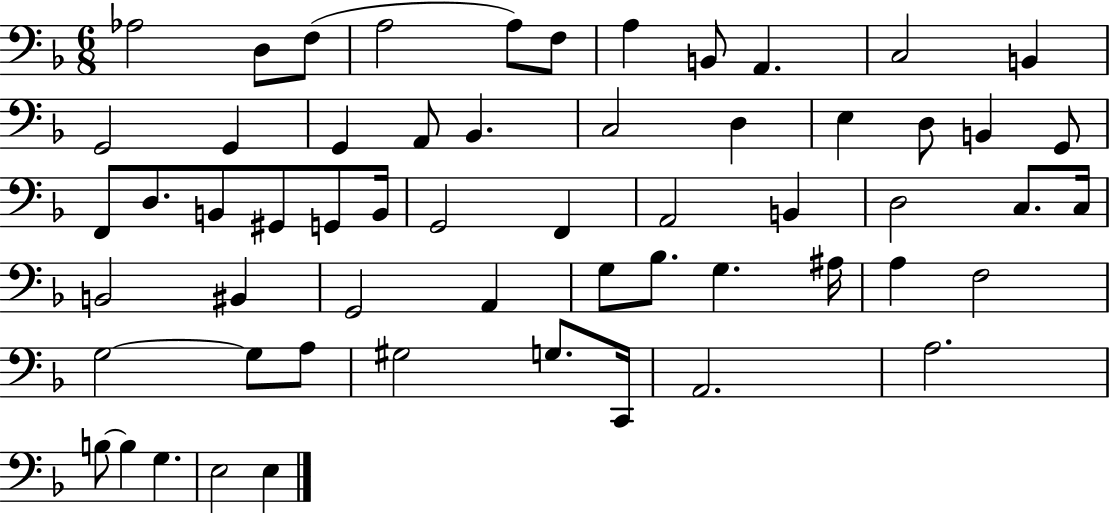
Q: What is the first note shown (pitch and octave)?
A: Ab3